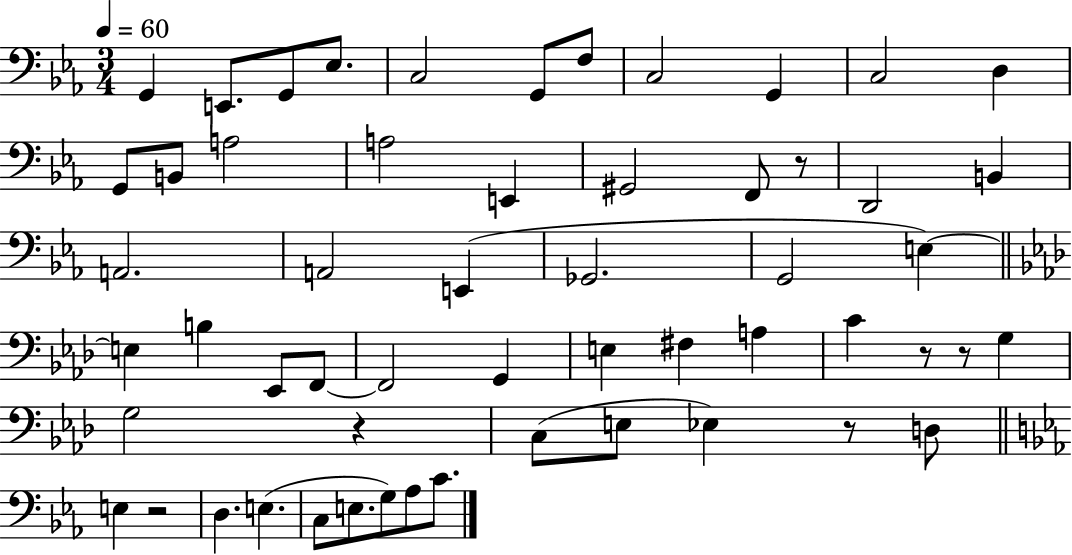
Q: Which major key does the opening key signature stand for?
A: Eb major